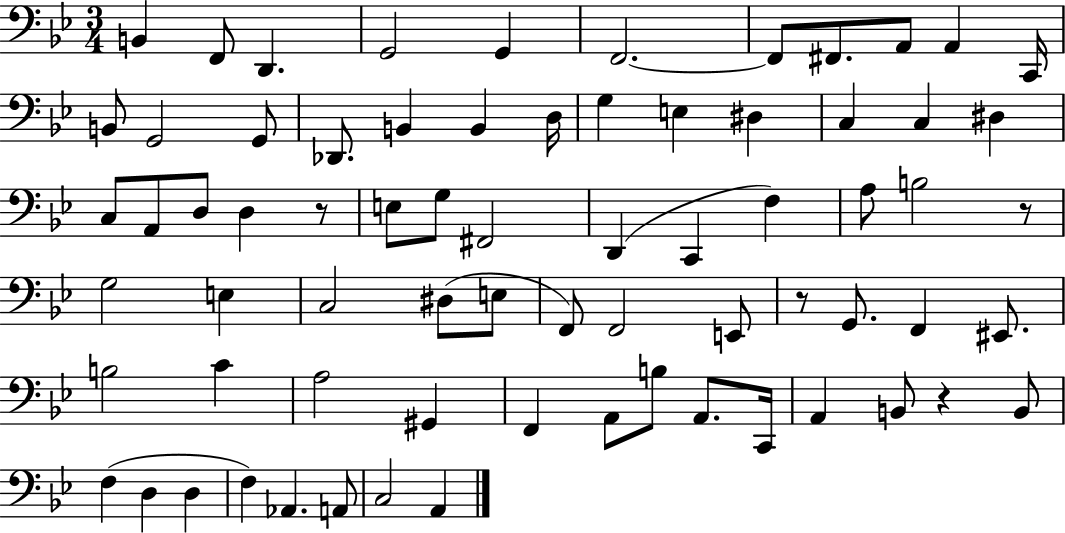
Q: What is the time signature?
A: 3/4